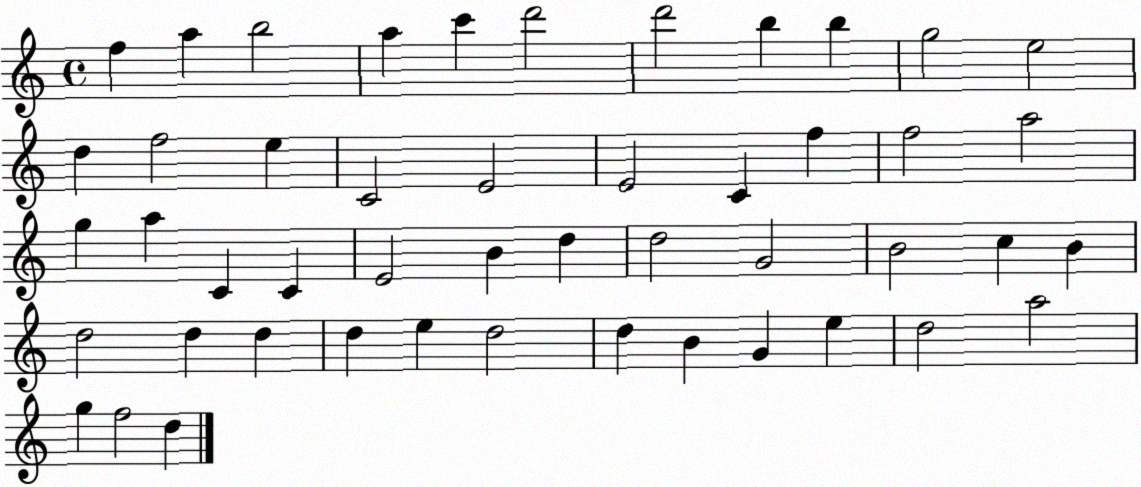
X:1
T:
M:C
L:1/8
K:C
f2 a2 b4 | a2 c'2 d'4 | d'4 b2 b2 | g4 e4 |
d2 f4 e2 | C4 E4 | E4 C2 f2 | f4 a4 |
g2 a2 C2 C2 | E4 B2 d2 | d4 G4 | B4 c2 B2 |
d4 d2 d2 | d2 e2 d4 | d2 B2 G2 e2 | d4 a4 |
g2 f4 d2 |]